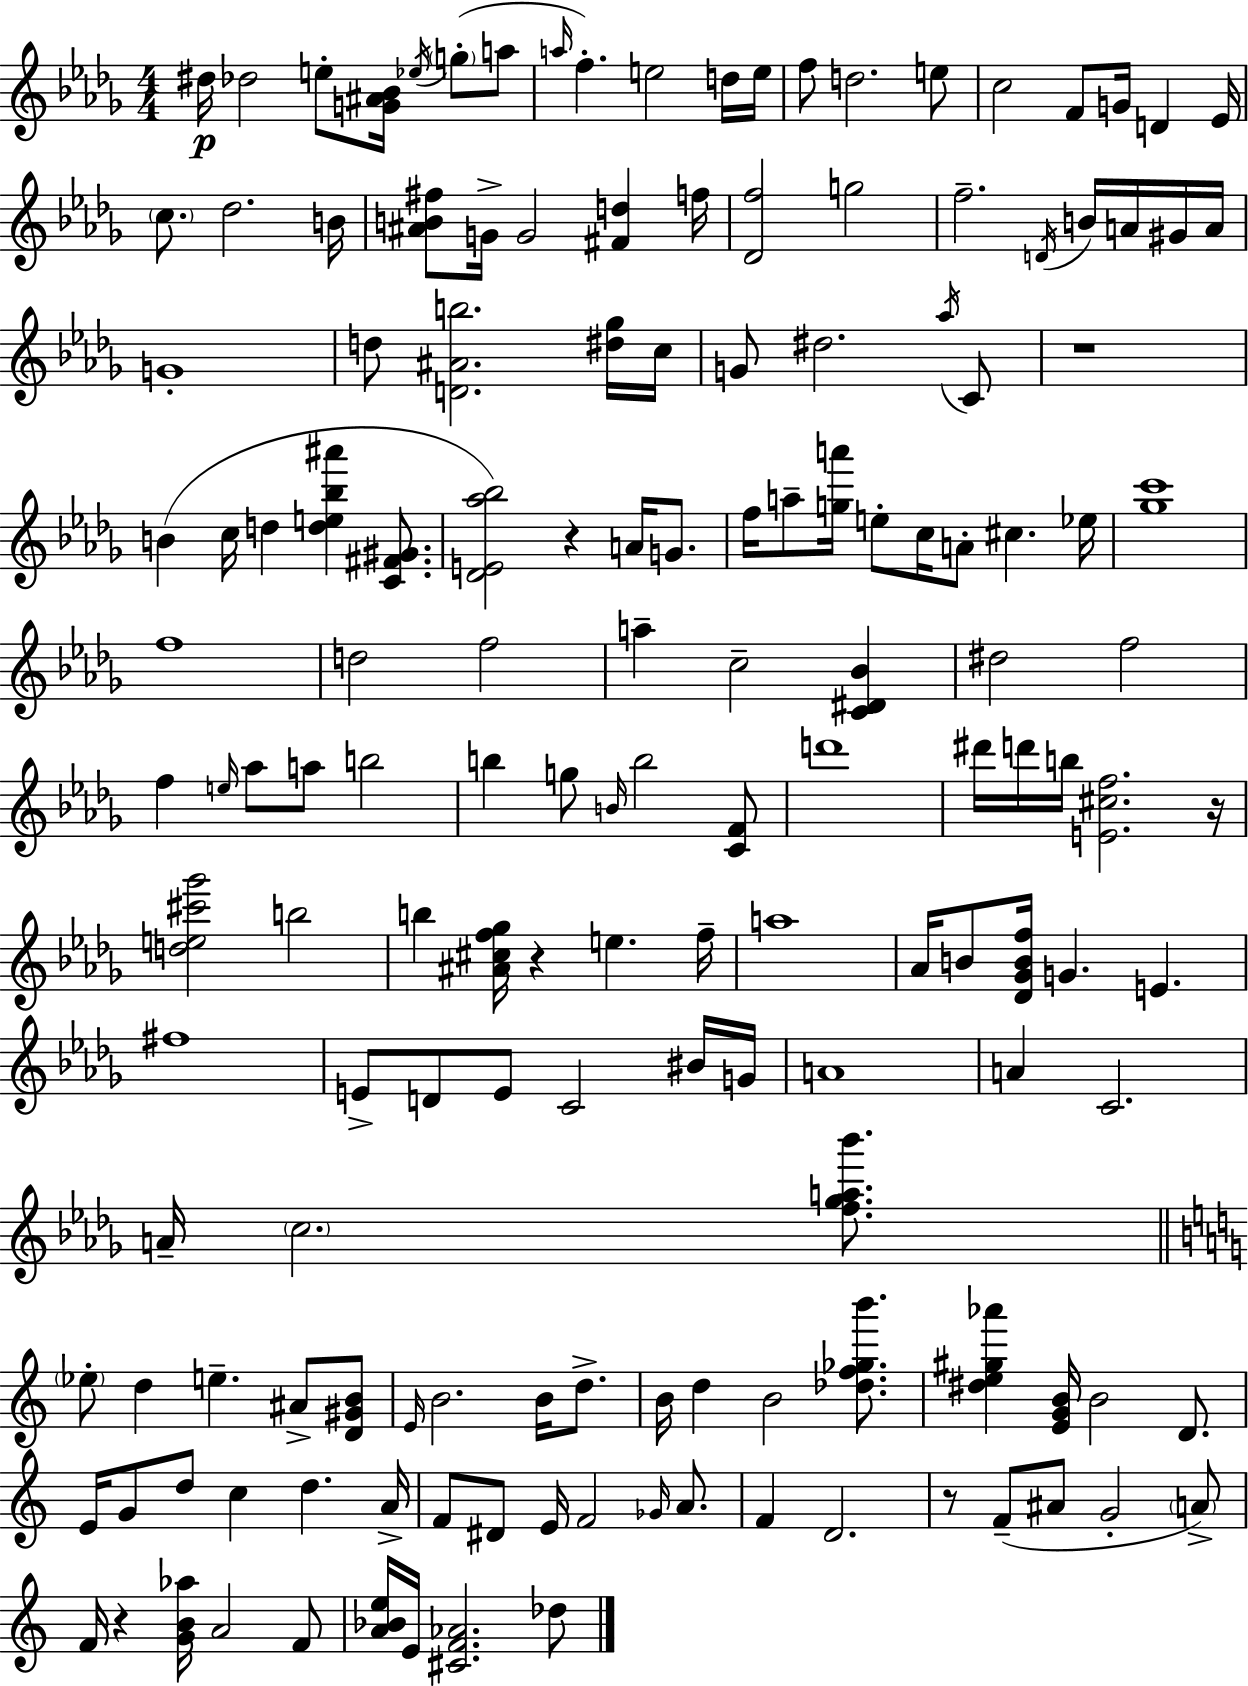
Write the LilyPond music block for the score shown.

{
  \clef treble
  \numericTimeSignature
  \time 4/4
  \key bes \minor
  dis''16\p des''2 e''8-. <g' ais' bes'>16 \acciaccatura { ees''16 }( \parenthesize g''8-. a''8 | \grace { a''16 } f''4.-.) e''2 d''16 e''16 | f''8 d''2. e''8 | c''2 f'8 g'16 d'4 ees'16 | \break \parenthesize c''8. des''2. b'16 | <ais' b' fis''>8 g'16-> g'2 <fis' d''>4 f''16 | <des' f''>2 g''2 | f''2.-- \acciaccatura { d'16 } b'16 a'16 gis'16 a'16 | \break g'1-. | d''8 <d' ais' b''>2. <dis'' ges''>16 c''16 | g'8 dis''2. \acciaccatura { aes''16 } c'8 | r1 | \break b'4( c''16 d''4 <d'' e'' bes'' ais'''>4 <c' fis' gis'>8. | <des' e' aes'' bes''>2) r4 a'16 g'8. | f''16 a''8-- <g'' a'''>16 e''8-. c''16 a'8-. cis''4. ees''16 | <ges'' c'''>1 | \break f''1 | d''2 f''2 | a''4-- c''2-- <c' dis' bes'>4 | dis''2 f''2 | \break f''4 \grace { e''16 } aes''8 a''8 b''2 | b''4 g''8 \grace { b'16 } b''2 <c' f'>8 | d'''1 | dis'''16 d'''16 b''16 <e' cis'' f''>2. r16 | \break <d'' e'' cis''' ges'''>2 b''2 | b''4 <ais' cis'' f'' ges''>16 r4 e''4. f''16-- | a''1 | aes'16 b'8 <des' ges' b' f''>16 g'4. e'4. | \break fis''1 | e'8-> d'8 e'8 c'2 bis'16 g'16 | a'1 | a'4 c'2. | \break a'16-- \parenthesize c''2. <f'' ges'' a'' bes'''>8. | \bar "||" \break \key c \major \parenthesize ees''8-. d''4 e''4.-- ais'8-> <d' gis' b'>8 | \grace { e'16 } b'2. b'16 d''8.-> | b'16 d''4 b'2 <des'' f'' ges'' b'''>8. | <dis'' e'' gis'' aes'''>4 <e' g' b'>16 b'2 d'8. | \break e'16 g'8 d''8 c''4 d''4. a'16-> | f'8 dis'8 e'16 f'2 \grace { ges'16 } a'8. | f'4 d'2. | r8 f'8--( ais'8 g'2-. \parenthesize a'8->) | \break f'16 r4 <g' b' aes''>16 a'2 f'8 | <a' bes' e''>16 e'16 <cis' f' aes'>2. des''8 | \bar "|."
}